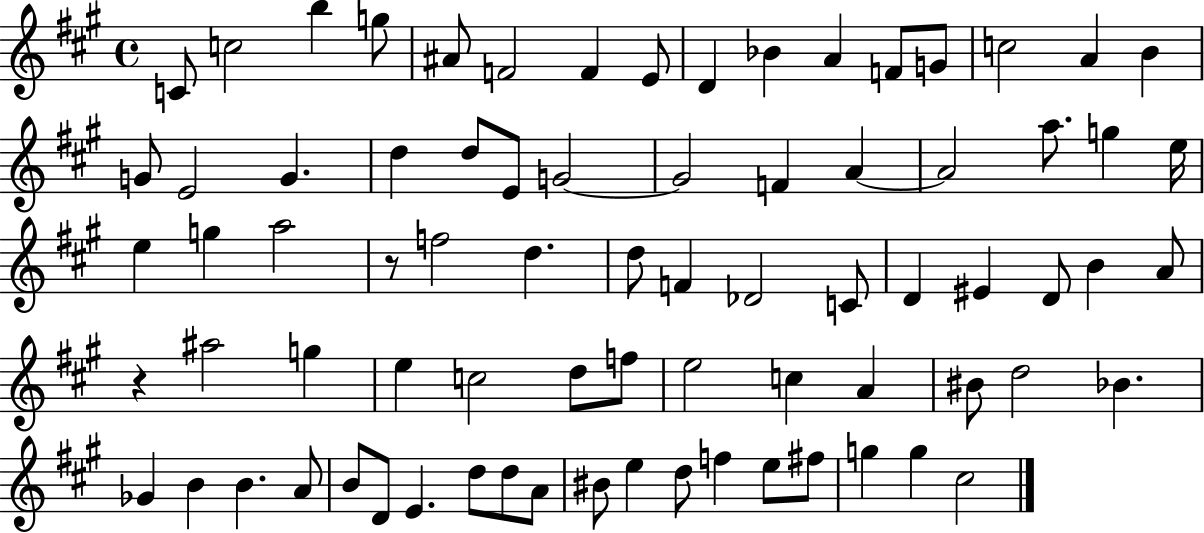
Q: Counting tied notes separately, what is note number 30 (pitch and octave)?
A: E5